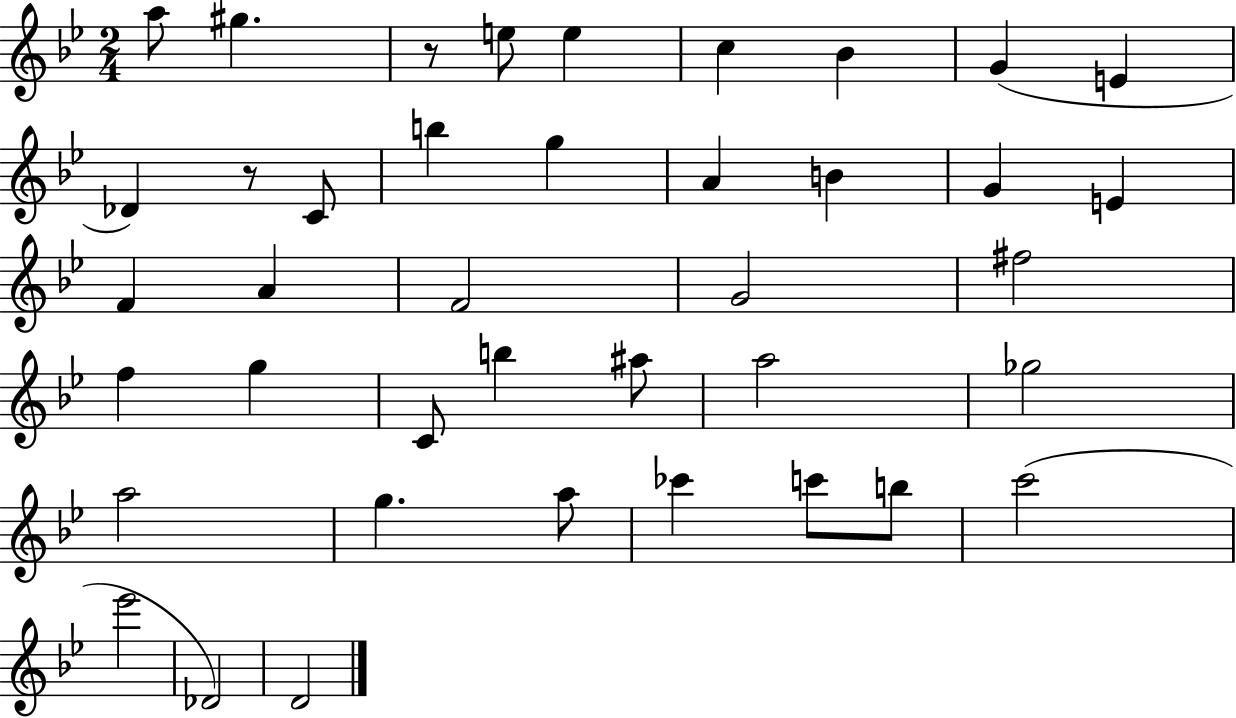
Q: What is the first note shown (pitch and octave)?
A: A5